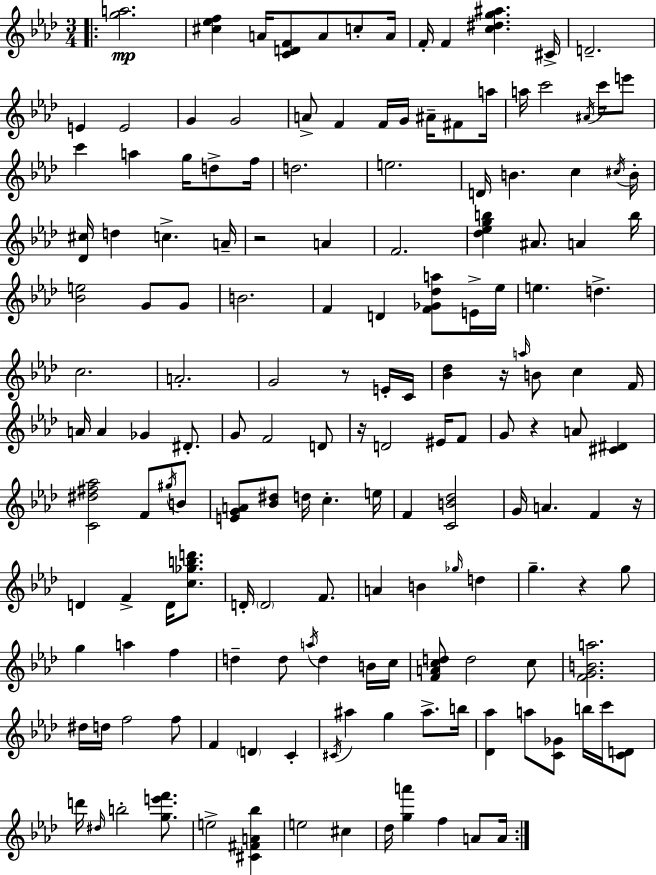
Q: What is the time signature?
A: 3/4